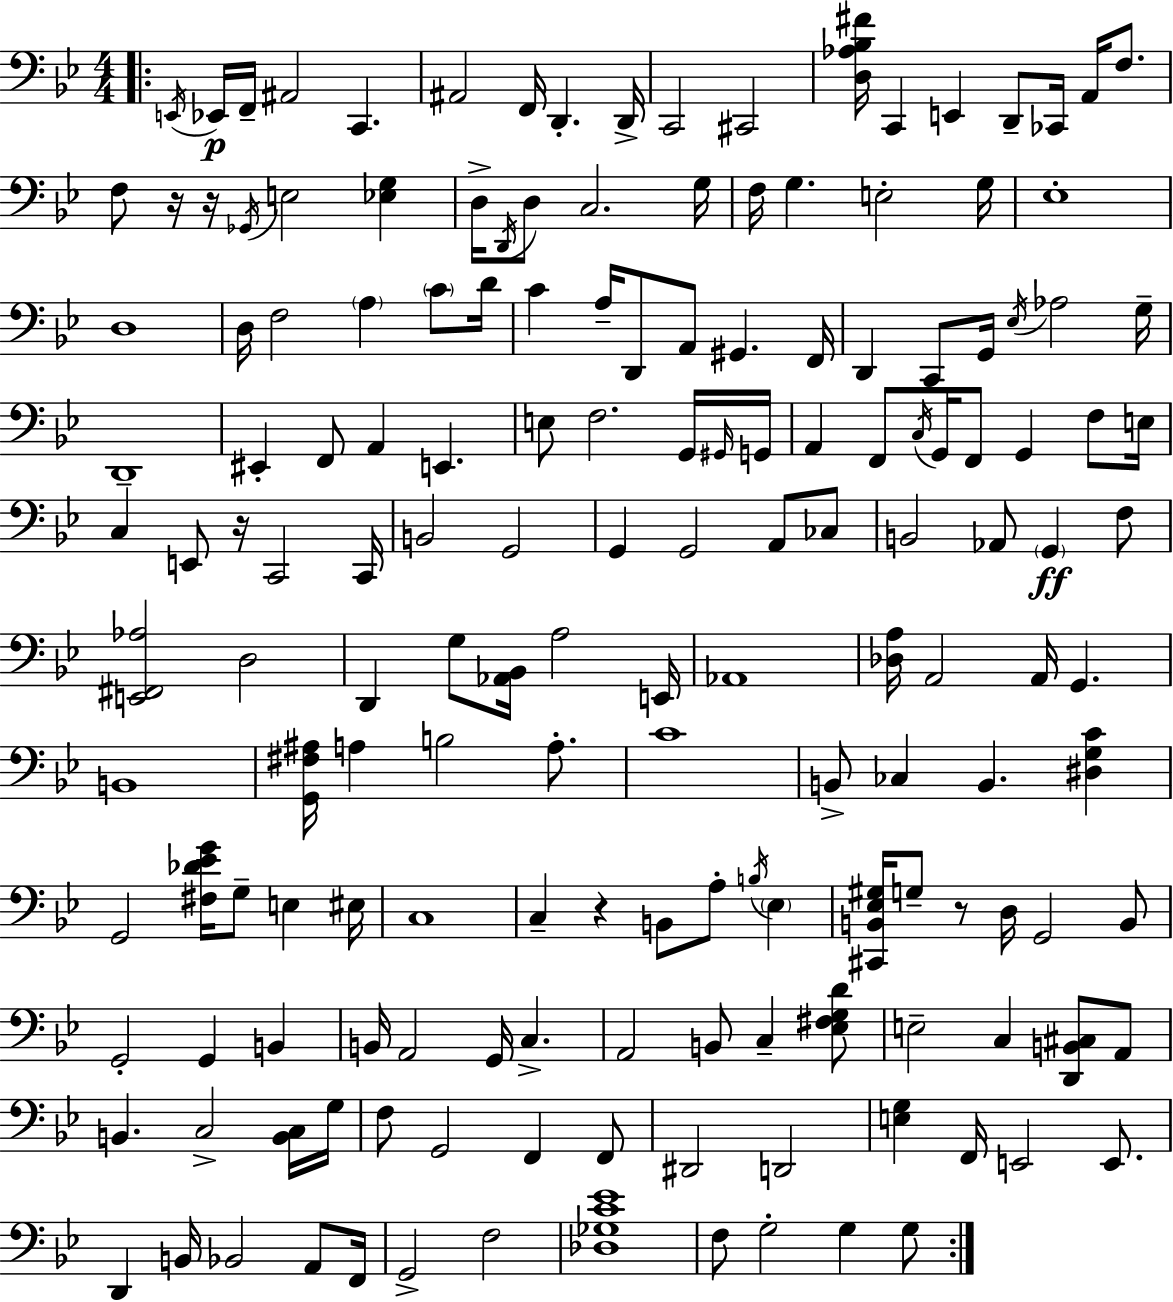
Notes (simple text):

{E2/s} Eb2/s F2/s A#2/h C2/q. A#2/h F2/s D2/q. D2/s C2/h C#2/h [D3,Ab3,Bb3,F#4]/s C2/q E2/q D2/e Cb2/s A2/s F3/e. F3/e R/s R/s {Gb2/s} E3/h [Eb3,G3]/q D3/s {D2/s} D3/e C3/h. G3/s F3/s G3/q. E3/h G3/s Eb3/w D3/w D3/s F3/h A3/q C4/e D4/s C4/q A3/s D2/e A2/e G#2/q. F2/s D2/q C2/e G2/s {Eb3/s} Ab3/h G3/s D2/w E#2/q F2/e A2/q E2/q. E3/e F3/h. G2/s {G#2/s} G2/s A2/q F2/e {C3/s} G2/s F2/e G2/q F3/e E3/s C3/q E2/e R/s C2/h C2/s B2/h G2/h G2/q G2/h A2/e Cb3/e B2/h Ab2/e G2/q F3/e [E2,F#2,Ab3]/h D3/h D2/q G3/e [Ab2,Bb2]/s A3/h E2/s Ab2/w [Db3,A3]/s A2/h A2/s G2/q. B2/w [G2,F#3,A#3]/s A3/q B3/h A3/e. C4/w B2/e Cb3/q B2/q. [D#3,G3,C4]/q G2/h [F#3,Db4,Eb4,G4]/s G3/e E3/q E#3/s C3/w C3/q R/q B2/e A3/e {B3/s} Eb3/q [C#2,B2,Eb3,G#3]/s G3/e R/e D3/s G2/h B2/e G2/h G2/q B2/q B2/s A2/h G2/s C3/q. A2/h B2/e C3/q [Eb3,F#3,G3,D4]/e E3/h C3/q [D2,B2,C#3]/e A2/e B2/q. C3/h [B2,C3]/s G3/s F3/e G2/h F2/q F2/e D#2/h D2/h [E3,G3]/q F2/s E2/h E2/e. D2/q B2/s Bb2/h A2/e F2/s G2/h F3/h [Db3,Gb3,C4,Eb4]/w F3/e G3/h G3/q G3/e